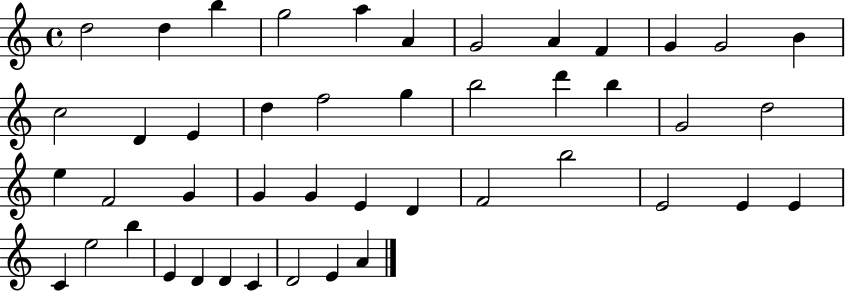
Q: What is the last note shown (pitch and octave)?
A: A4